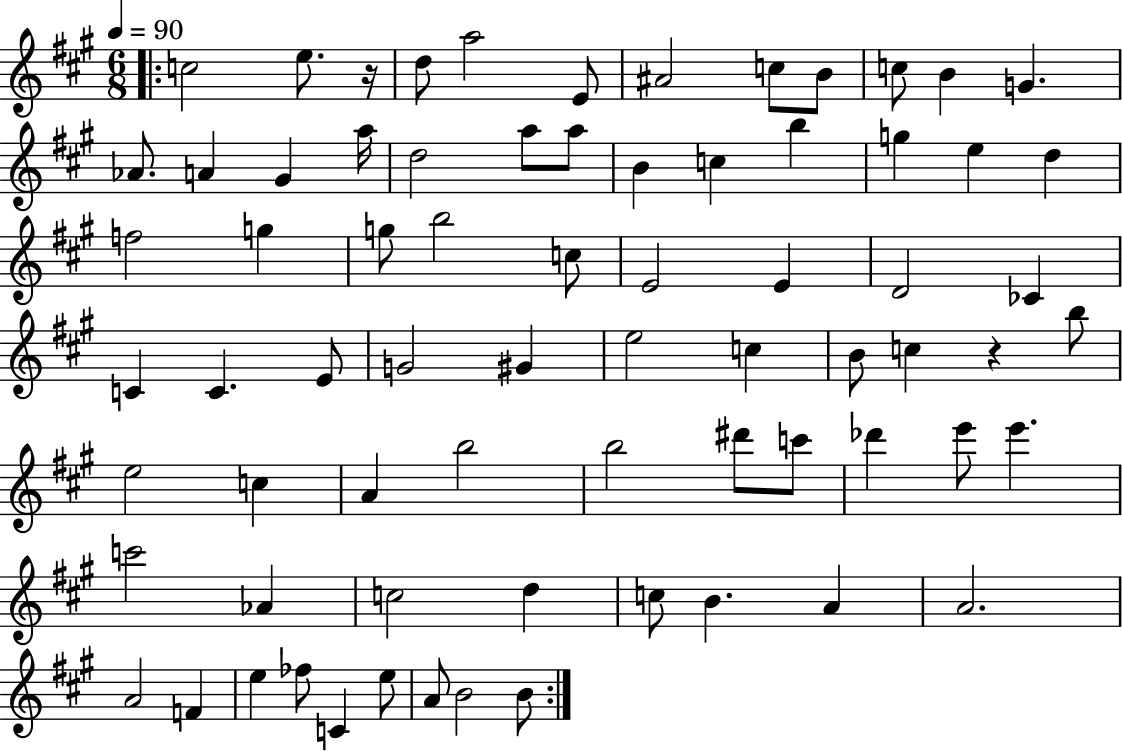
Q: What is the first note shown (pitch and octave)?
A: C5